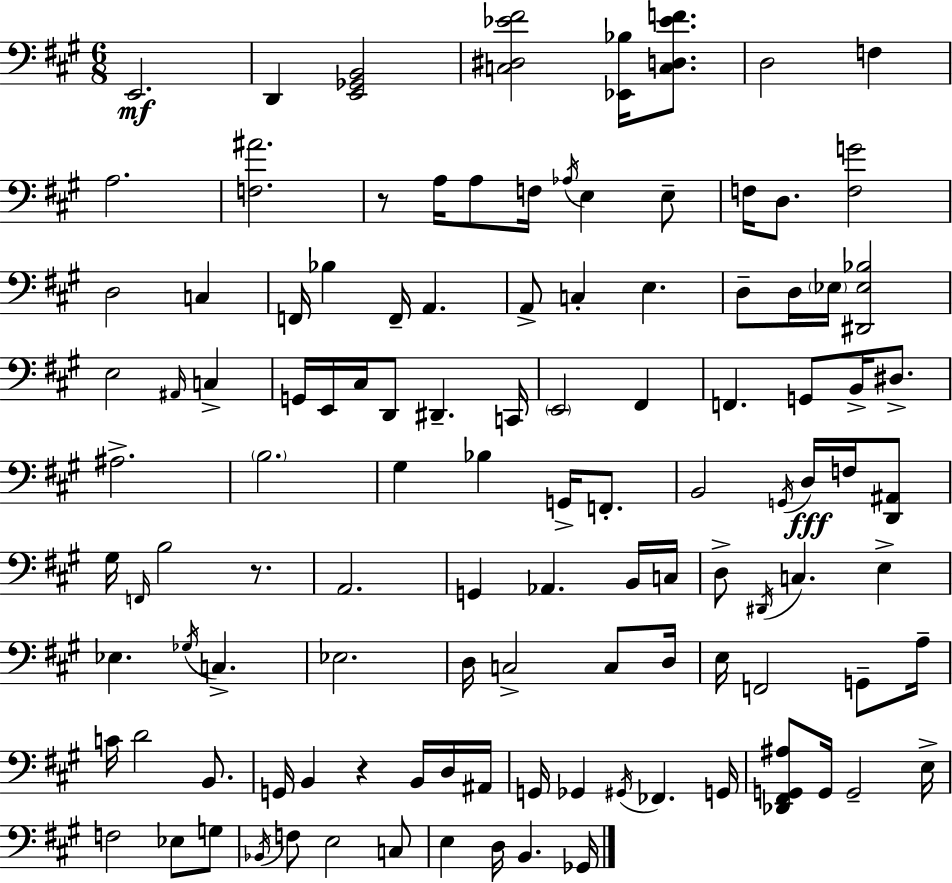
E2/h. D2/q [E2,Gb2,B2]/h [C3,D#3,Eb4,F#4]/h [Eb2,Bb3]/s [C3,D3,Eb4,F4]/e. D3/h F3/q A3/h. [F3,A#4]/h. R/e A3/s A3/e F3/s {Ab3/s} E3/q E3/e F3/s D3/e. [F3,G4]/h D3/h C3/q F2/s Bb3/q F2/s A2/q. A2/e C3/q E3/q. D3/e D3/s Eb3/s [D#2,Eb3,Bb3]/h E3/h {A#2/s} C3/q G2/s E2/s C#3/s D2/e D#2/q. C2/s E2/h F#2/q F2/q. G2/e B2/s D#3/e. A#3/h. B3/h. G#3/q Bb3/q G2/s F2/e. B2/h {G2/s} D3/s F3/s [D2,A#2]/e G#3/s {F2/s} B3/h R/e. A2/h. G2/q Ab2/q. B2/s C3/s D3/e {D#2/s} C3/q. E3/q Eb3/q. {Gb3/s} C3/q. Eb3/h. D3/s C3/h C3/e D3/s E3/s F2/h G2/e A3/s C4/s D4/h B2/e. G2/s B2/q R/q B2/s D3/s A#2/s G2/s Gb2/q {G#2/s} Fb2/q. G2/s [Db2,F#2,G2,A#3]/e G2/s G2/h E3/s F3/h Eb3/e G3/e {Bb2/s} F3/e E3/h C3/e E3/q D3/s B2/q. Gb2/s